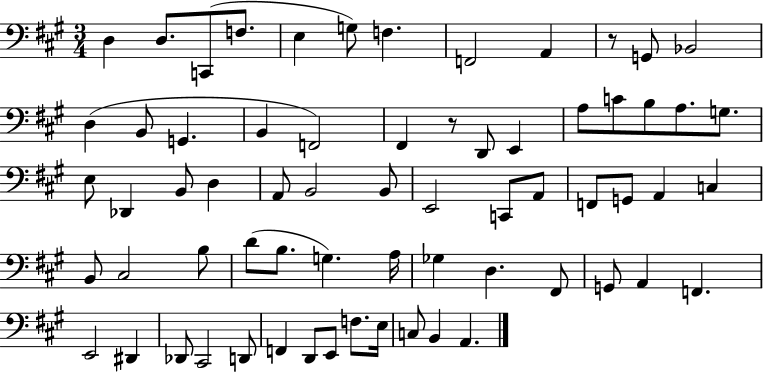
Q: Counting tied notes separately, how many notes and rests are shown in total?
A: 66